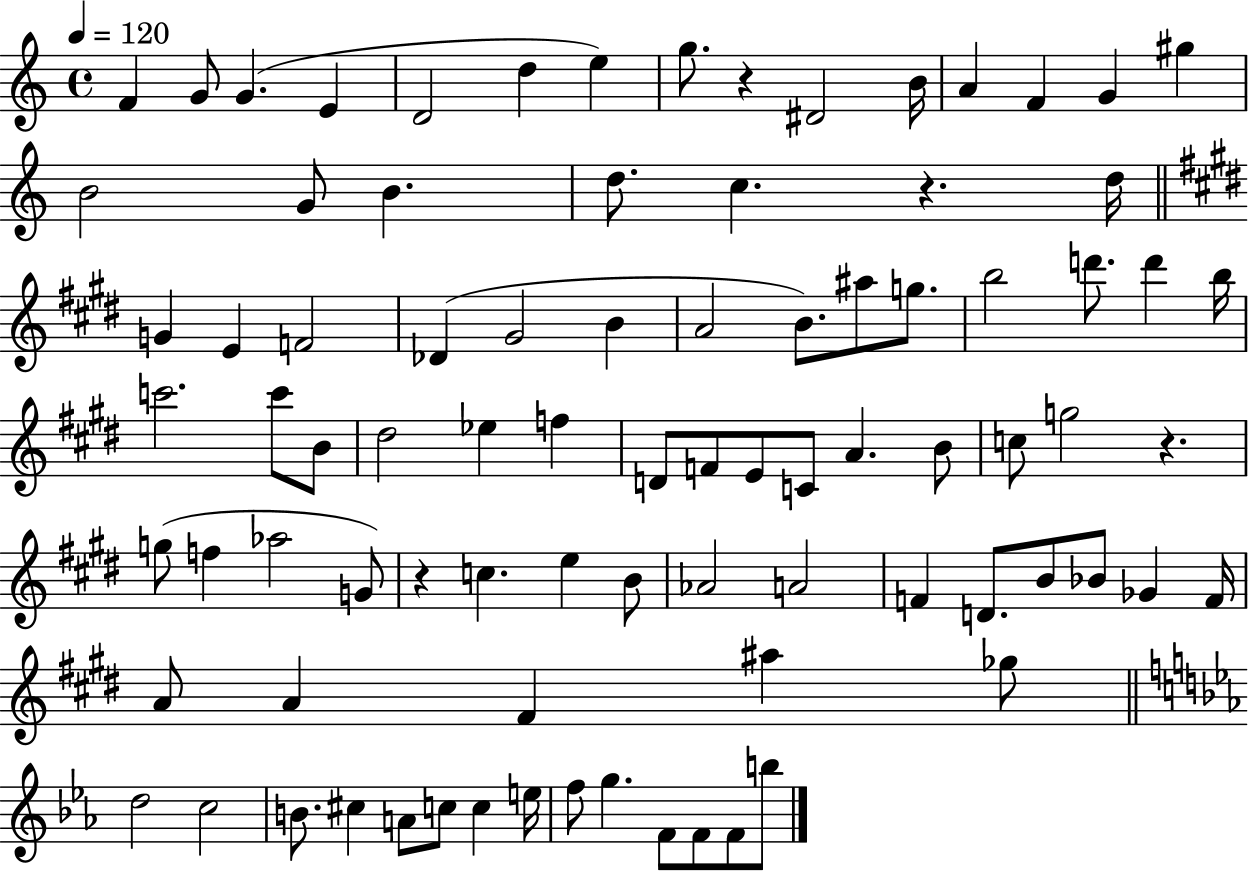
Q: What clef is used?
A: treble